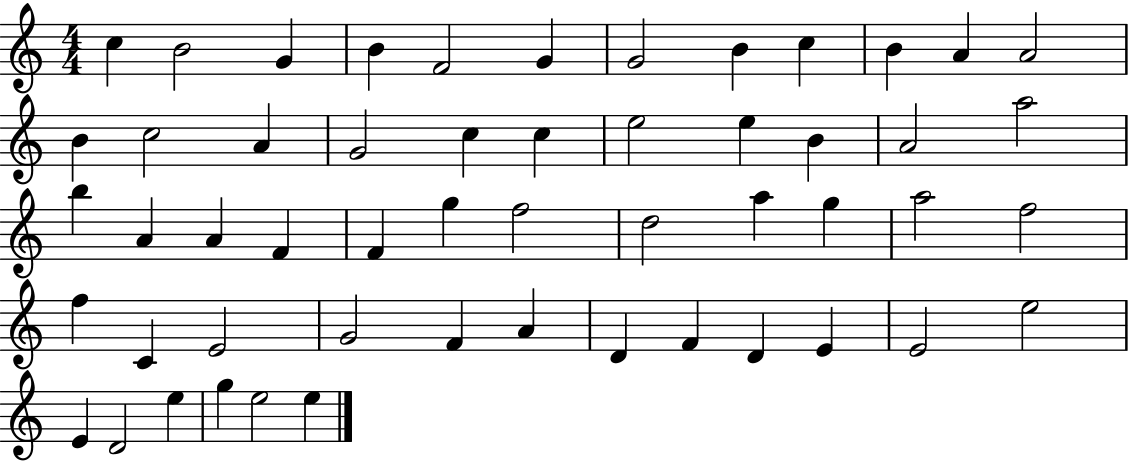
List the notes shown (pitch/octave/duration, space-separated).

C5/q B4/h G4/q B4/q F4/h G4/q G4/h B4/q C5/q B4/q A4/q A4/h B4/q C5/h A4/q G4/h C5/q C5/q E5/h E5/q B4/q A4/h A5/h B5/q A4/q A4/q F4/q F4/q G5/q F5/h D5/h A5/q G5/q A5/h F5/h F5/q C4/q E4/h G4/h F4/q A4/q D4/q F4/q D4/q E4/q E4/h E5/h E4/q D4/h E5/q G5/q E5/h E5/q